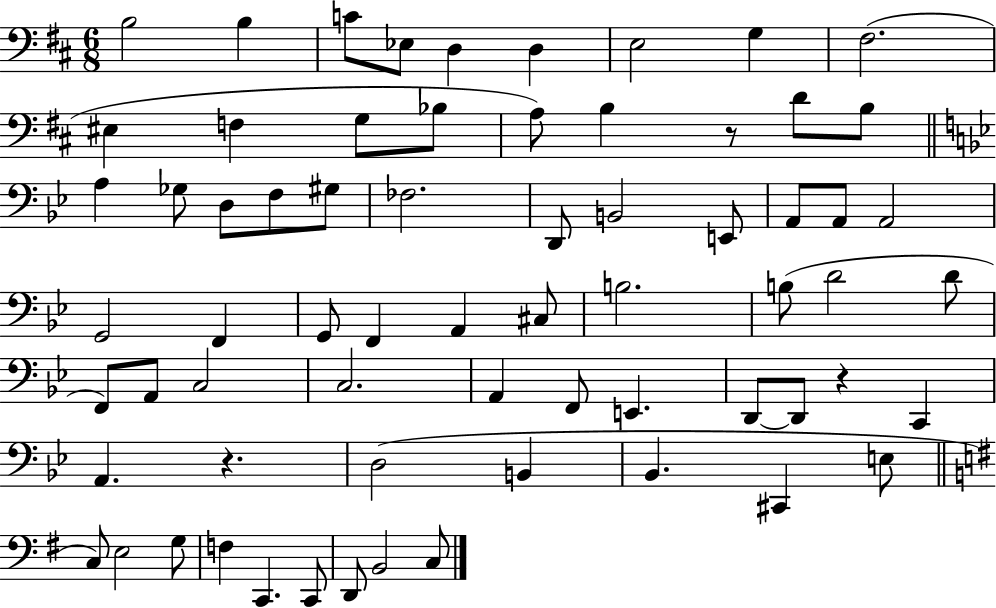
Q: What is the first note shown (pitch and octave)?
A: B3